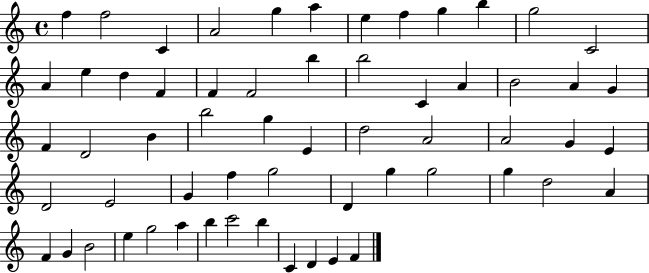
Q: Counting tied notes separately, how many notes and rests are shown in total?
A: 60